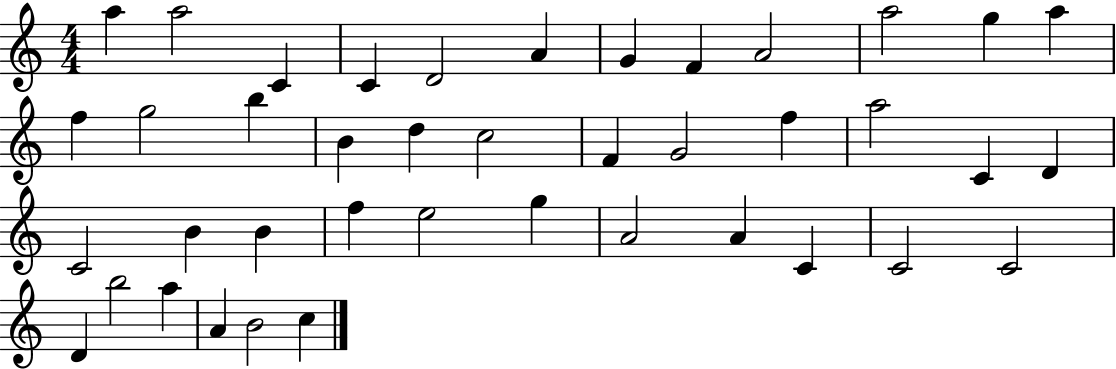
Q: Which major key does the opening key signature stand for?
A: C major